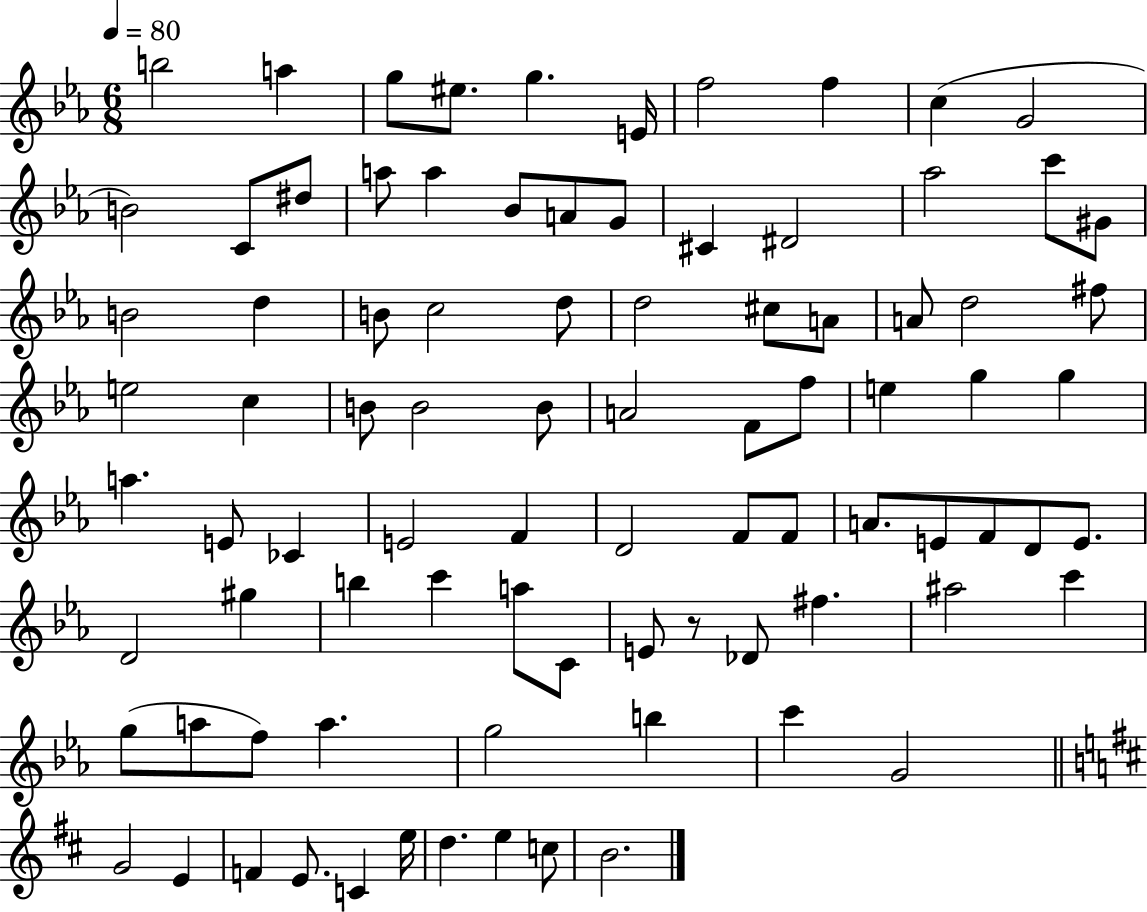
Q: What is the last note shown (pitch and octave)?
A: B4